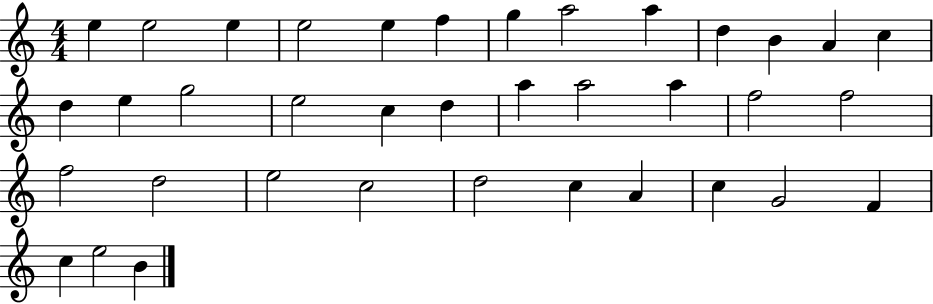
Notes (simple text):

E5/q E5/h E5/q E5/h E5/q F5/q G5/q A5/h A5/q D5/q B4/q A4/q C5/q D5/q E5/q G5/h E5/h C5/q D5/q A5/q A5/h A5/q F5/h F5/h F5/h D5/h E5/h C5/h D5/h C5/q A4/q C5/q G4/h F4/q C5/q E5/h B4/q